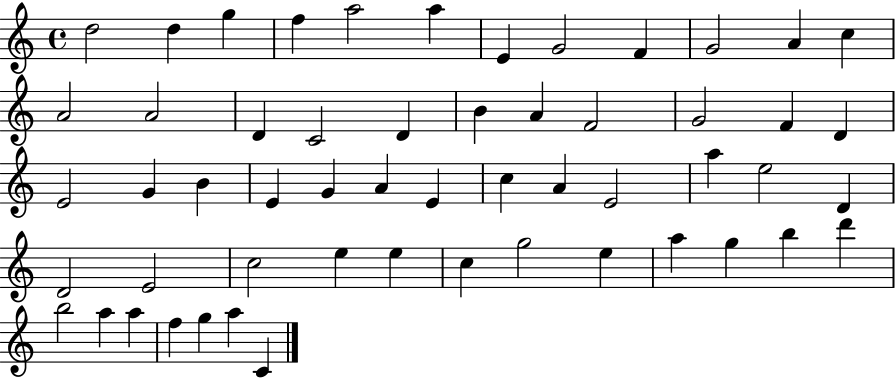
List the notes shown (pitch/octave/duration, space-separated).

D5/h D5/q G5/q F5/q A5/h A5/q E4/q G4/h F4/q G4/h A4/q C5/q A4/h A4/h D4/q C4/h D4/q B4/q A4/q F4/h G4/h F4/q D4/q E4/h G4/q B4/q E4/q G4/q A4/q E4/q C5/q A4/q E4/h A5/q E5/h D4/q D4/h E4/h C5/h E5/q E5/q C5/q G5/h E5/q A5/q G5/q B5/q D6/q B5/h A5/q A5/q F5/q G5/q A5/q C4/q